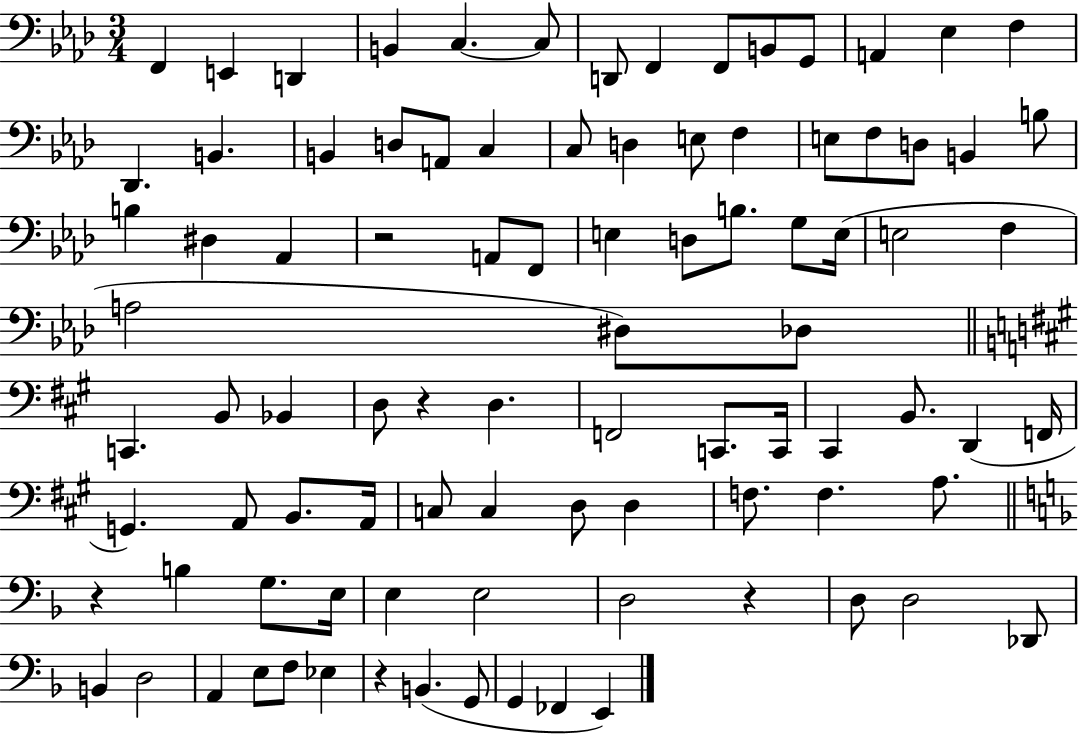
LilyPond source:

{
  \clef bass
  \numericTimeSignature
  \time 3/4
  \key aes \major
  f,4 e,4 d,4 | b,4 c4.~ c8 | d,8 f,4 f,8 b,8 g,8 | a,4 ees4 f4 | \break des,4. b,4. | b,4 d8 a,8 c4 | c8 d4 e8 f4 | e8 f8 d8 b,4 b8 | \break b4 dis4 aes,4 | r2 a,8 f,8 | e4 d8 b8. g8 e16( | e2 f4 | \break a2 dis8) des8 | \bar "||" \break \key a \major c,4. b,8 bes,4 | d8 r4 d4. | f,2 c,8. c,16 | cis,4 b,8. d,4( f,16 | \break g,4.) a,8 b,8. a,16 | c8 c4 d8 d4 | f8. f4. a8. | \bar "||" \break \key d \minor r4 b4 g8. e16 | e4 e2 | d2 r4 | d8 d2 des,8 | \break b,4 d2 | a,4 e8 f8 ees4 | r4 b,4.( g,8 | g,4 fes,4 e,4) | \break \bar "|."
}